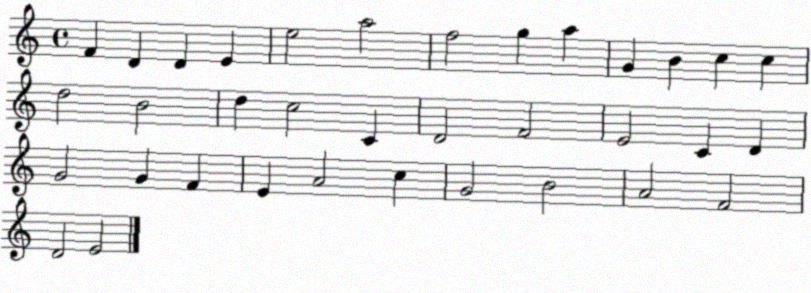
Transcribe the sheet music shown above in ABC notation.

X:1
T:
M:C
L:1/8
K:C
F2 D2 D2 E2 | e4 a4 | f4 g2 a2 | G2 B2 c2 c2 |
d4 B4 | d2 c4 C2 | D4 F4 | E4 C2 D2 |
G4 G2 F2 | E2 A4 c2 | G4 B4 | A4 F4 |
D4 E4 |]